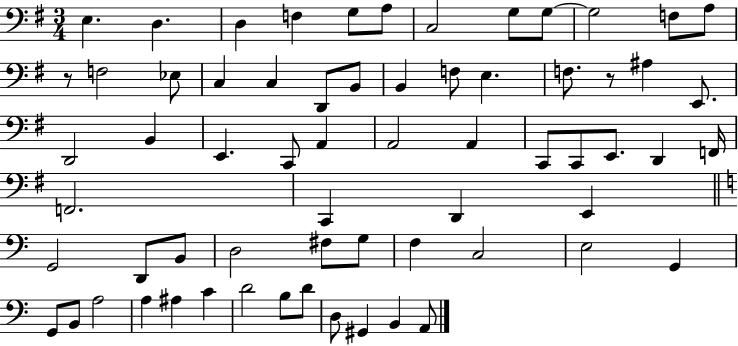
{
  \clef bass
  \numericTimeSignature
  \time 3/4
  \key g \major
  e4. d4. | d4 f4 g8 a8 | c2 g8 g8~ | g2 f8 a8 | \break r8 f2 ees8 | c4 c4 d,8 b,8 | b,4 f8 e4. | f8. r8 ais4 e,8. | \break d,2 b,4 | e,4. c,8 a,4 | a,2 a,4 | c,8 c,8 e,8. d,4 f,16 | \break f,2. | c,4 d,4 e,4 | \bar "||" \break \key c \major g,2 d,8 b,8 | d2 fis8 g8 | f4 c2 | e2 g,4 | \break g,8 b,8 a2 | a4 ais4 c'4 | d'2 b8 d'8 | d8 gis,4 b,4 a,8 | \break \bar "|."
}